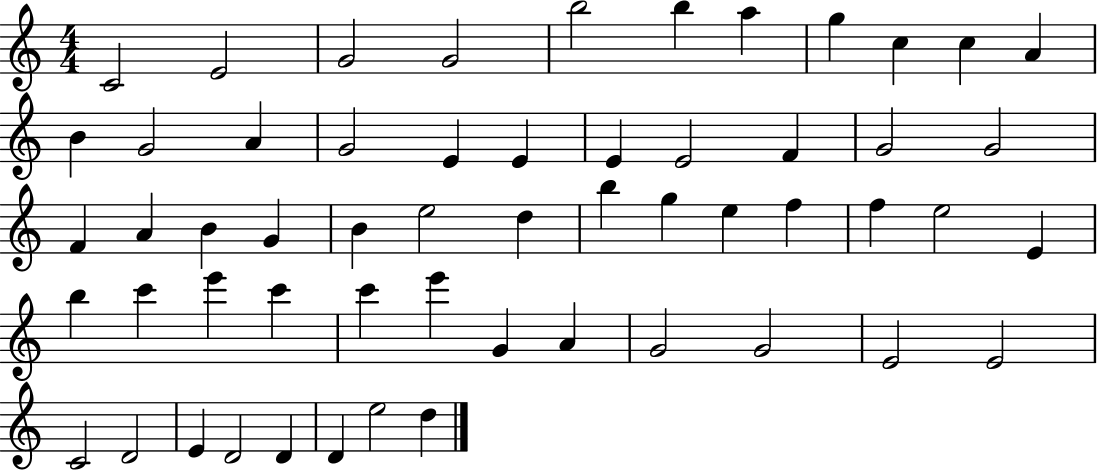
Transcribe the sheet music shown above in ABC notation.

X:1
T:
M:4/4
L:1/8
K:C
C4 E4 | G4 G4 | b4 b2 a2 | g2 c2 c2 A2 |
B2 G4 A2 | G4 E2 E2 | E2 E4 F2 | G4 G4 |
F2 A2 B2 G2 | B2 e4 d2 | b2 g2 e2 f2 | f2 e4 E2 |
b2 c'2 e'2 c'2 | c'2 e'2 G2 A2 | G4 G4 | E4 E4 |
C4 D4 | E2 D4 D2 | D2 e4 d2 |]